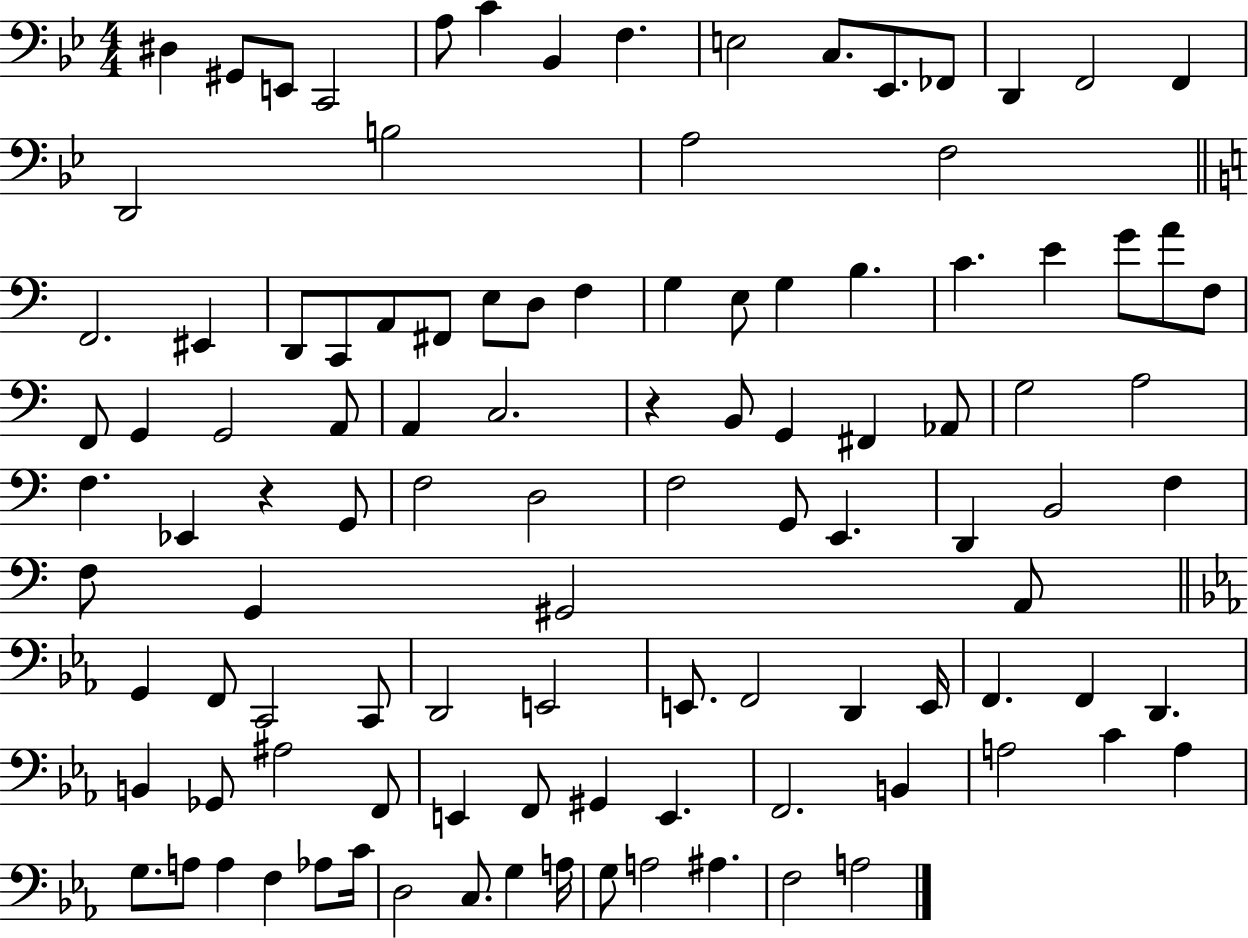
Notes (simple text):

D#3/q G#2/e E2/e C2/h A3/e C4/q Bb2/q F3/q. E3/h C3/e. Eb2/e. Fb2/e D2/q F2/h F2/q D2/h B3/h A3/h F3/h F2/h. E#2/q D2/e C2/e A2/e F#2/e E3/e D3/e F3/q G3/q E3/e G3/q B3/q. C4/q. E4/q G4/e A4/e F3/e F2/e G2/q G2/h A2/e A2/q C3/h. R/q B2/e G2/q F#2/q Ab2/e G3/h A3/h F3/q. Eb2/q R/q G2/e F3/h D3/h F3/h G2/e E2/q. D2/q B2/h F3/q F3/e G2/q G#2/h A2/e G2/q F2/e C2/h C2/e D2/h E2/h E2/e. F2/h D2/q E2/s F2/q. F2/q D2/q. B2/q Gb2/e A#3/h F2/e E2/q F2/e G#2/q E2/q. F2/h. B2/q A3/h C4/q A3/q G3/e. A3/e A3/q F3/q Ab3/e C4/s D3/h C3/e. G3/q A3/s G3/e A3/h A#3/q. F3/h A3/h